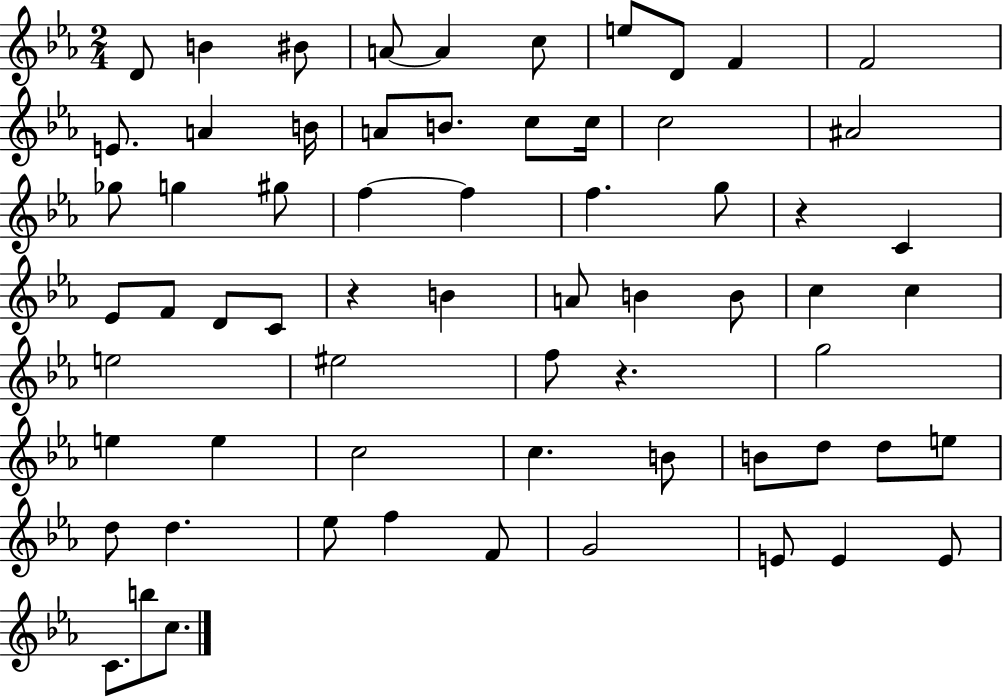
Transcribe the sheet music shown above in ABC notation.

X:1
T:
M:2/4
L:1/8
K:Eb
D =B2 ^B | =A- =A2 c | =e D F2 | F4 |
=E3/2 =A2 =B/2 | =A =B3/2 c c/2 | c4 | ^A4 |
_g =g2 ^g | f2- f2 | f3 g | z2 C2 |
E F D C | z2 =B2 | =A =B2 =B | c2 c2 |
=e4 | ^e4 | f z3 | g4 |
=e2 =e2 | c4 | c3 =B | =B d d =e |
d d3 | e f2 F | G4 | =E =E2 =E |
C3/2 =b c3/2 |]